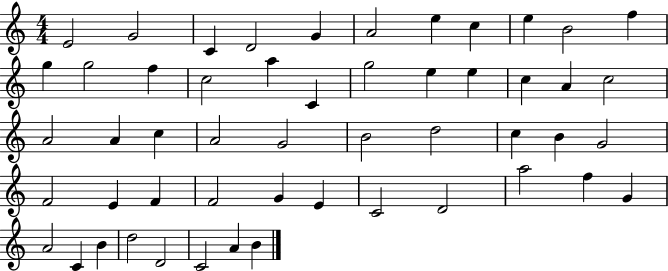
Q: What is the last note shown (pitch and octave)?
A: B4